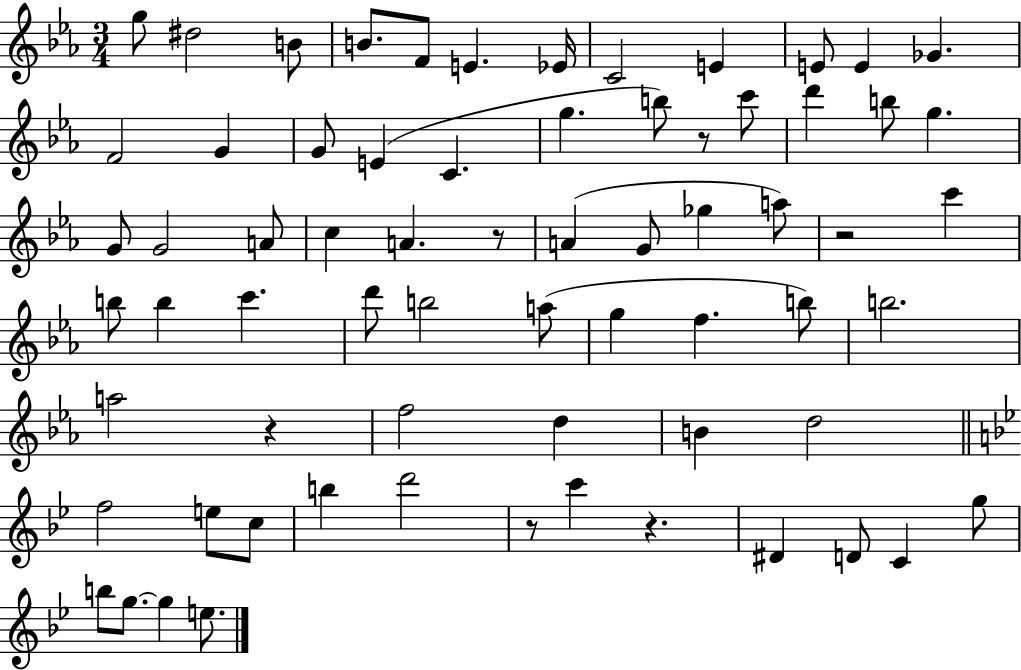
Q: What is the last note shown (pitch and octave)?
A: E5